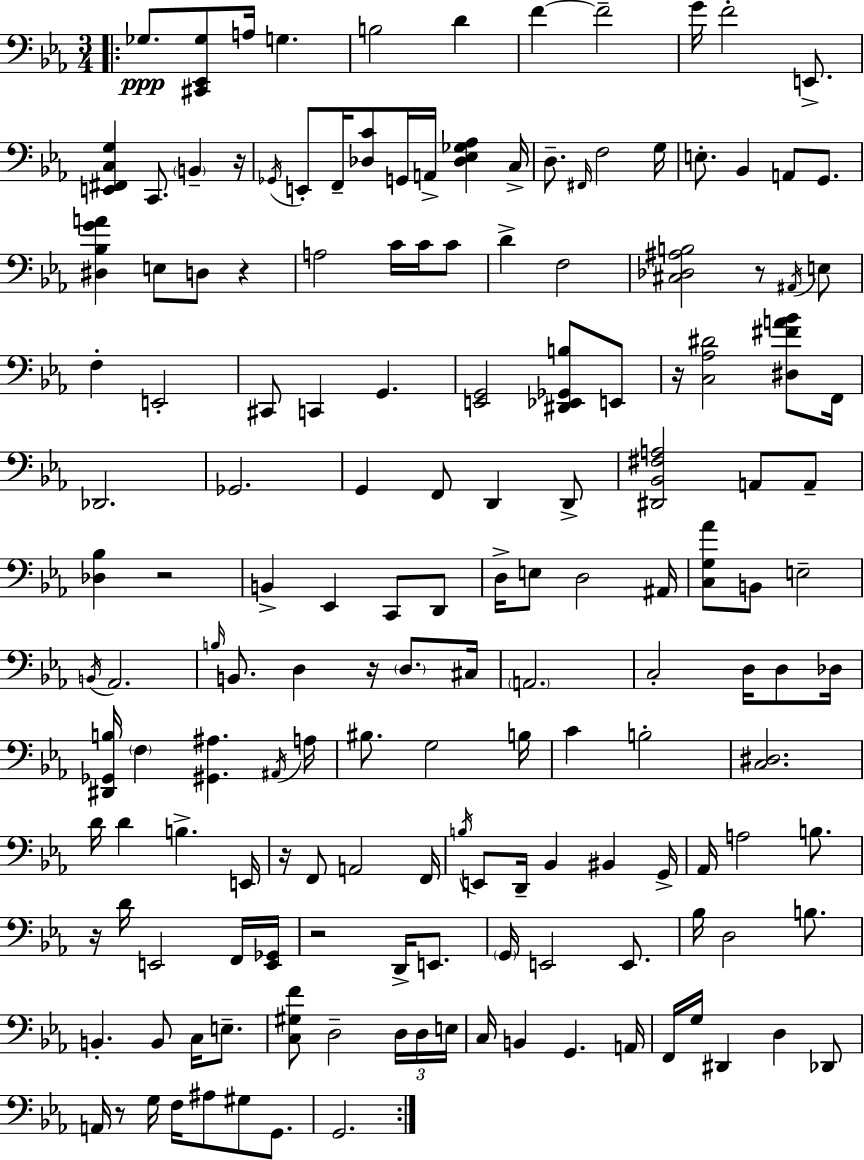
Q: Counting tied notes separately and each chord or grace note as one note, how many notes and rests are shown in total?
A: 160